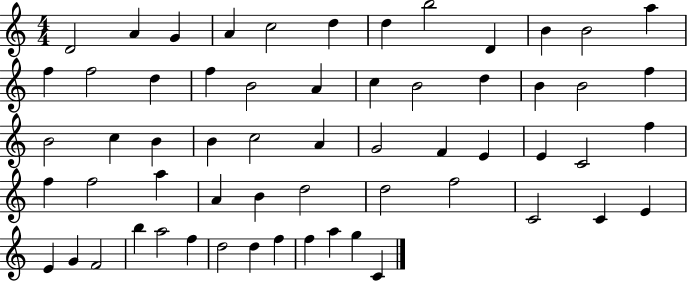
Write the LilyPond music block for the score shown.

{
  \clef treble
  \numericTimeSignature
  \time 4/4
  \key c \major
  d'2 a'4 g'4 | a'4 c''2 d''4 | d''4 b''2 d'4 | b'4 b'2 a''4 | \break f''4 f''2 d''4 | f''4 b'2 a'4 | c''4 b'2 d''4 | b'4 b'2 f''4 | \break b'2 c''4 b'4 | b'4 c''2 a'4 | g'2 f'4 e'4 | e'4 c'2 f''4 | \break f''4 f''2 a''4 | a'4 b'4 d''2 | d''2 f''2 | c'2 c'4 e'4 | \break e'4 g'4 f'2 | b''4 a''2 f''4 | d''2 d''4 f''4 | f''4 a''4 g''4 c'4 | \break \bar "|."
}